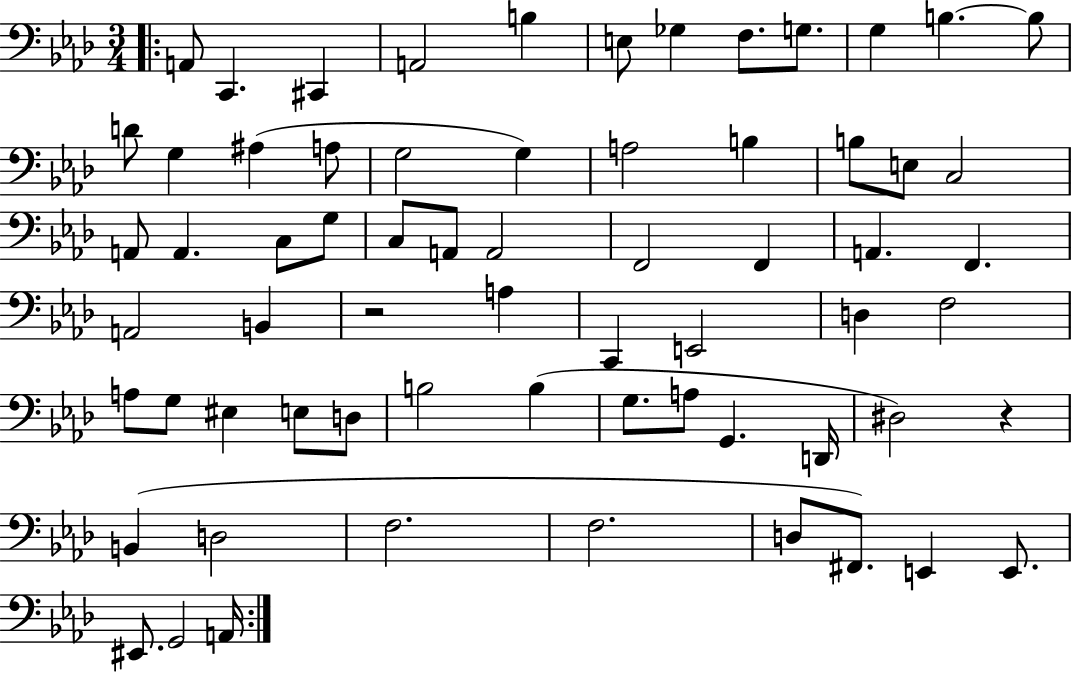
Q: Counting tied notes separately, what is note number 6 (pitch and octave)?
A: E3